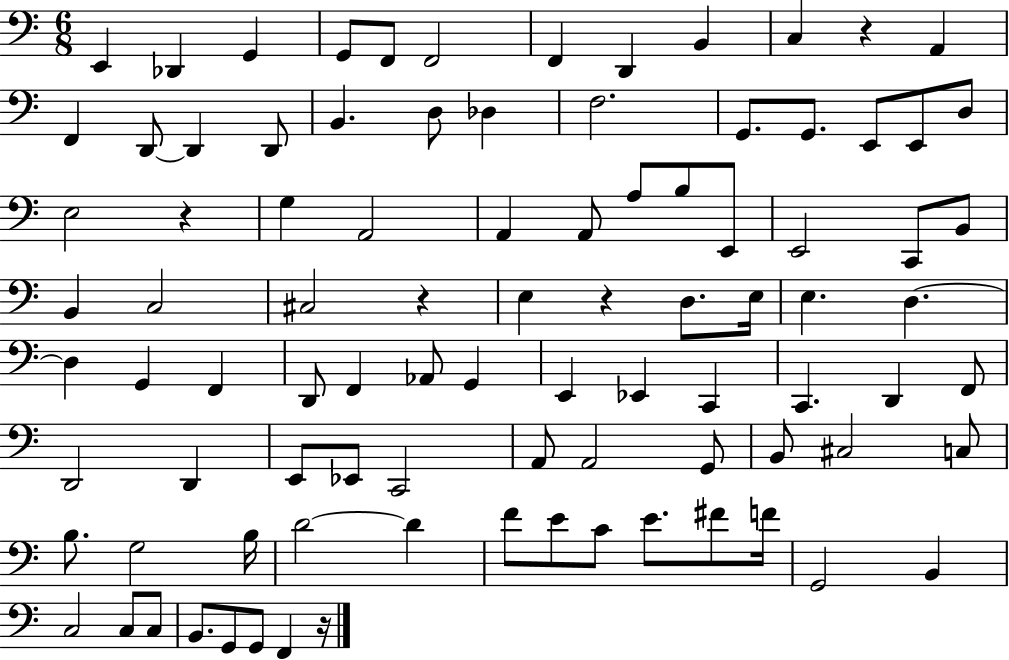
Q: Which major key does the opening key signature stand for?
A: C major